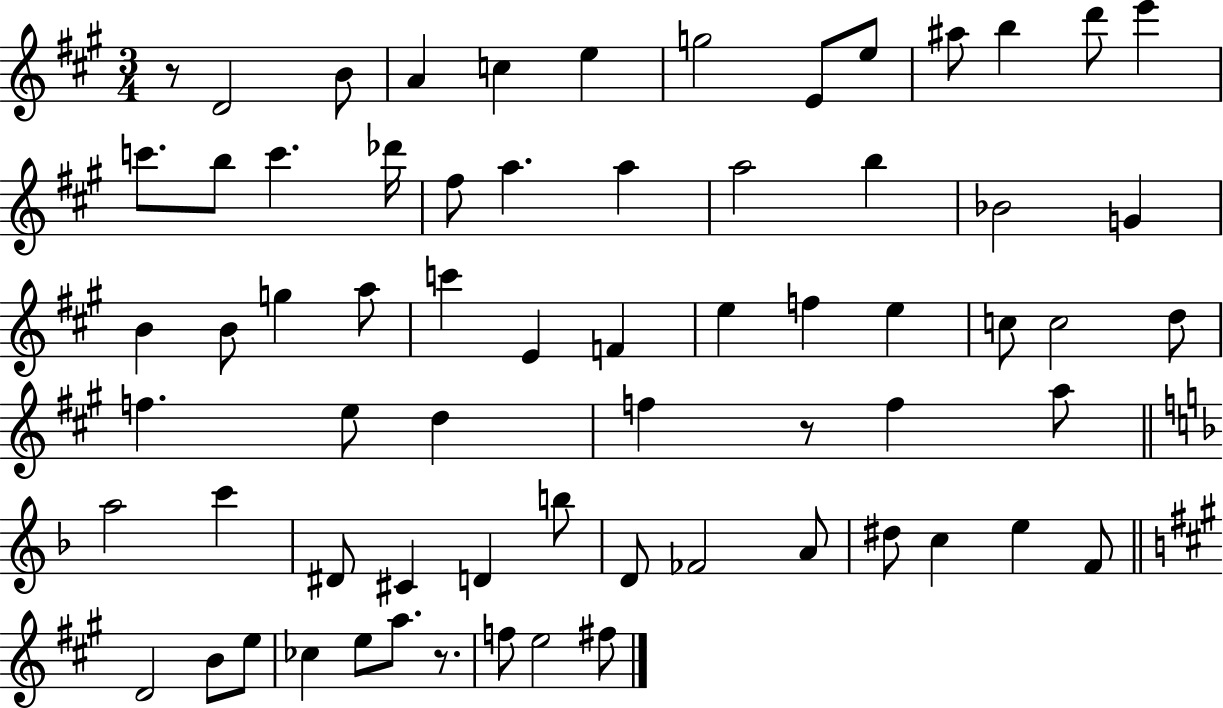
{
  \clef treble
  \numericTimeSignature
  \time 3/4
  \key a \major
  r8 d'2 b'8 | a'4 c''4 e''4 | g''2 e'8 e''8 | ais''8 b''4 d'''8 e'''4 | \break c'''8. b''8 c'''4. des'''16 | fis''8 a''4. a''4 | a''2 b''4 | bes'2 g'4 | \break b'4 b'8 g''4 a''8 | c'''4 e'4 f'4 | e''4 f''4 e''4 | c''8 c''2 d''8 | \break f''4. e''8 d''4 | f''4 r8 f''4 a''8 | \bar "||" \break \key d \minor a''2 c'''4 | dis'8 cis'4 d'4 b''8 | d'8 fes'2 a'8 | dis''8 c''4 e''4 f'8 | \break \bar "||" \break \key a \major d'2 b'8 e''8 | ces''4 e''8 a''8. r8. | f''8 e''2 fis''8 | \bar "|."
}